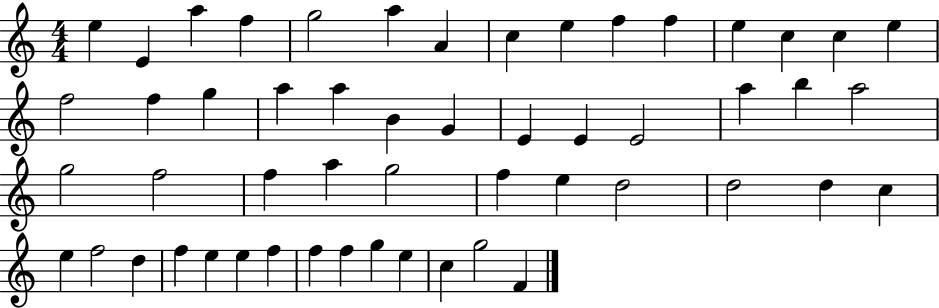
X:1
T:
M:4/4
L:1/8
K:C
e2 E2 a2 f2 | g4 a2 A2 | c2 e2 f2 f2 | e2 c2 c2 e2 |
f4 f2 g2 | a2 a2 B2 G2 | E2 E2 E4 | a2 b2 a4 |
g4 f4 | f2 a2 g4 | f2 e2 d4 | d4 d2 c2 |
e2 f4 d2 | f2 e2 e2 f2 | f2 f2 g2 e2 | c2 g4 F2 |]